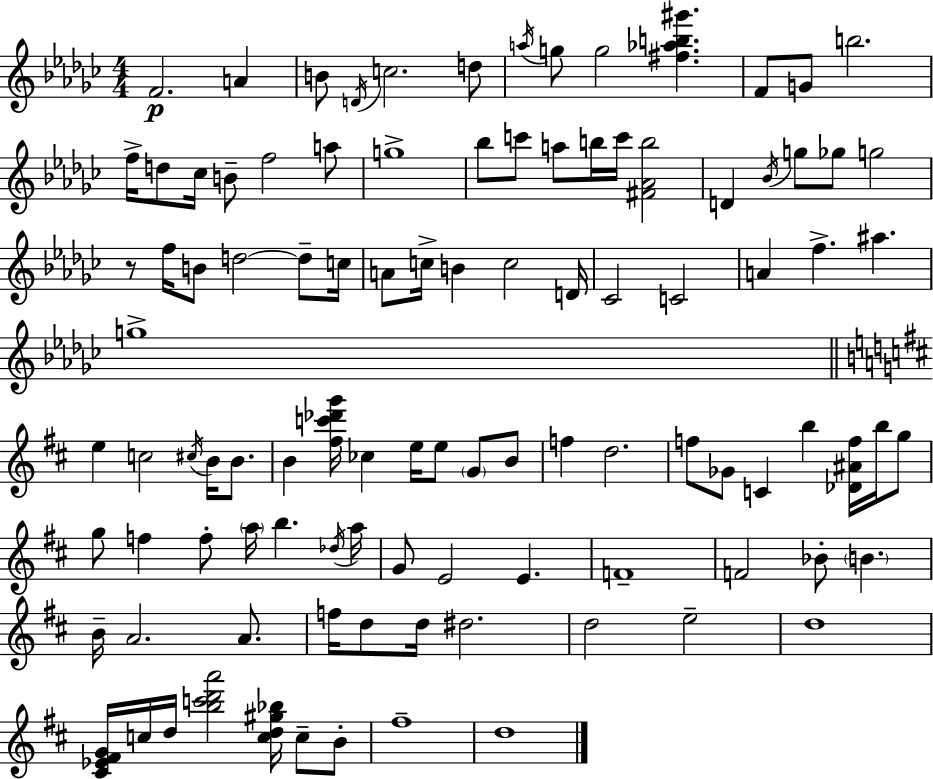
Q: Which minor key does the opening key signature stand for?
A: Eb minor